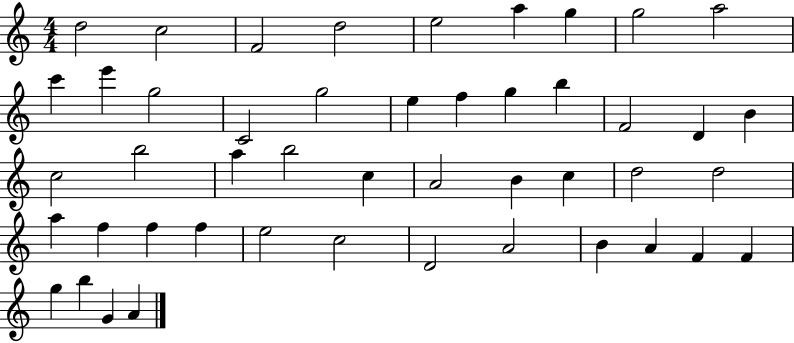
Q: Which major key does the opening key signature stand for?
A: C major